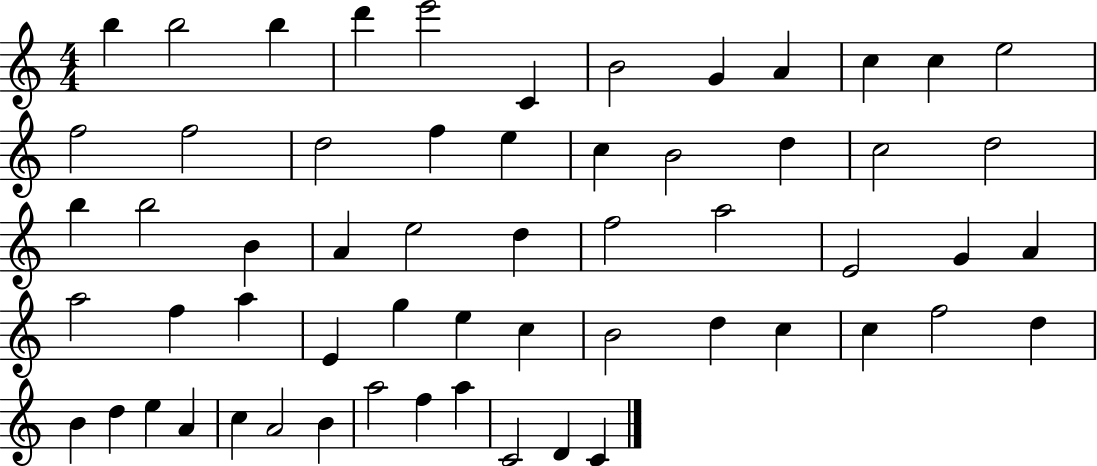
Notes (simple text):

B5/q B5/h B5/q D6/q E6/h C4/q B4/h G4/q A4/q C5/q C5/q E5/h F5/h F5/h D5/h F5/q E5/q C5/q B4/h D5/q C5/h D5/h B5/q B5/h B4/q A4/q E5/h D5/q F5/h A5/h E4/h G4/q A4/q A5/h F5/q A5/q E4/q G5/q E5/q C5/q B4/h D5/q C5/q C5/q F5/h D5/q B4/q D5/q E5/q A4/q C5/q A4/h B4/q A5/h F5/q A5/q C4/h D4/q C4/q